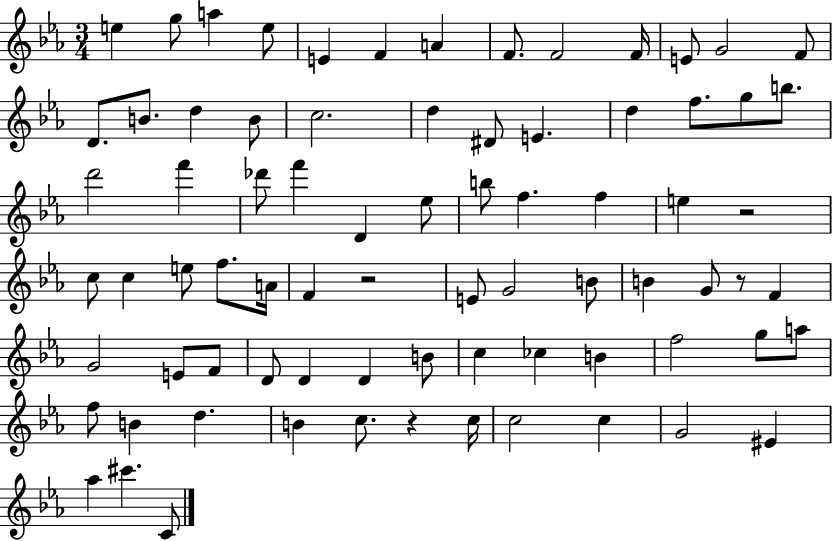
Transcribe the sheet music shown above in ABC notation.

X:1
T:
M:3/4
L:1/8
K:Eb
=e2 g =a2 =e | =E2 F2 =A2 | F3/2 F4 F/2 | =E G4 F |
D3/2 =B3/2 d2 =B | c6 | d2 ^D =E3 | d2 f3/2 g =b3/2 |
d'4 f'2 | _d' f'2 =D2 e | =b f3 f2 | =e2 z4 |
c c2 =e f3/2 =A/2 | F2 z4 | =E G4 =B | =B2 G z F2 |
G4 =E F | D D2 D2 =B | c2 _c2 =B2 | f4 g =a |
f =B2 d3 | =B2 c3/2 z2 c/2 | c4 c2 | G4 ^E2 |
a2 ^c'3 =C |]